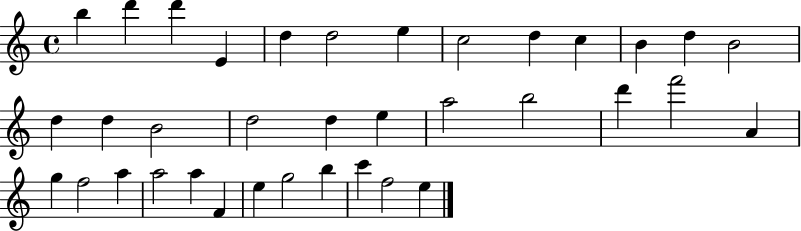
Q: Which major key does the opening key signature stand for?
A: C major